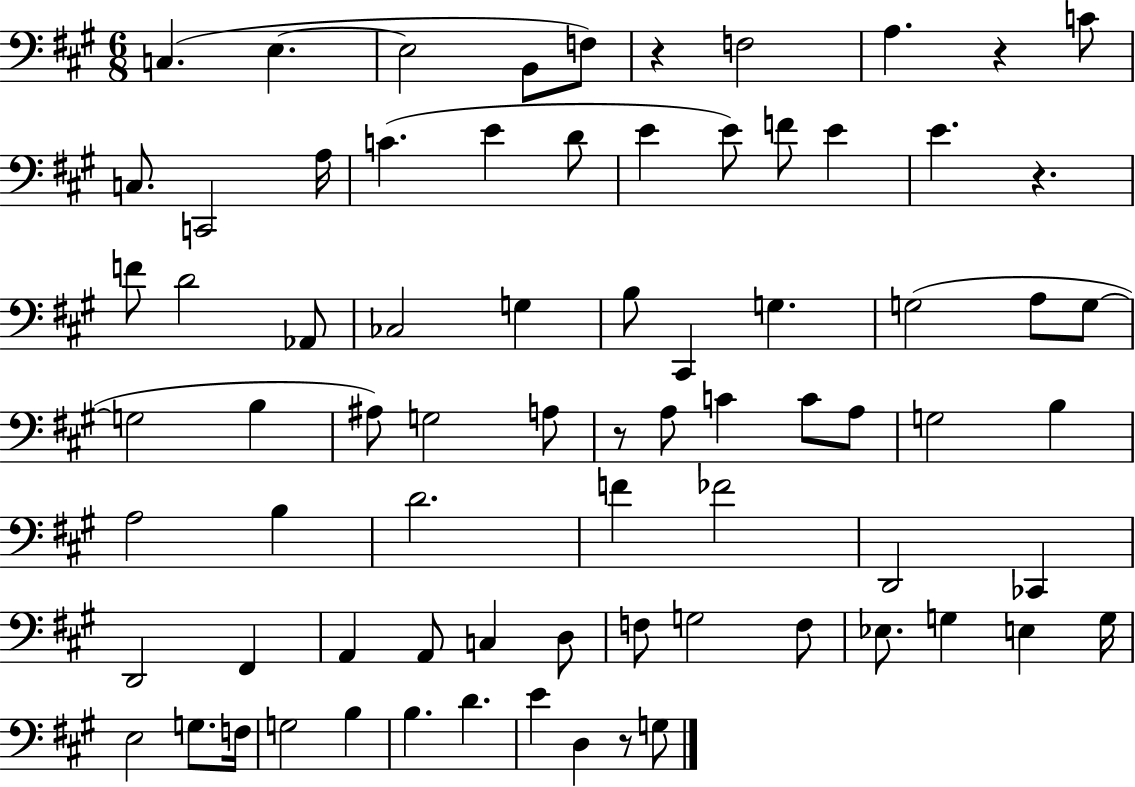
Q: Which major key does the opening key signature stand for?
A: A major